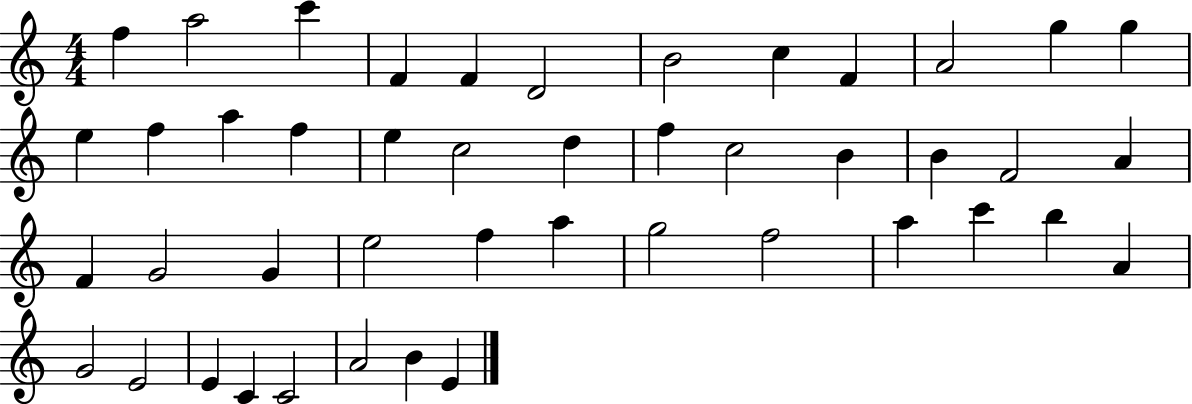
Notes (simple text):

F5/q A5/h C6/q F4/q F4/q D4/h B4/h C5/q F4/q A4/h G5/q G5/q E5/q F5/q A5/q F5/q E5/q C5/h D5/q F5/q C5/h B4/q B4/q F4/h A4/q F4/q G4/h G4/q E5/h F5/q A5/q G5/h F5/h A5/q C6/q B5/q A4/q G4/h E4/h E4/q C4/q C4/h A4/h B4/q E4/q